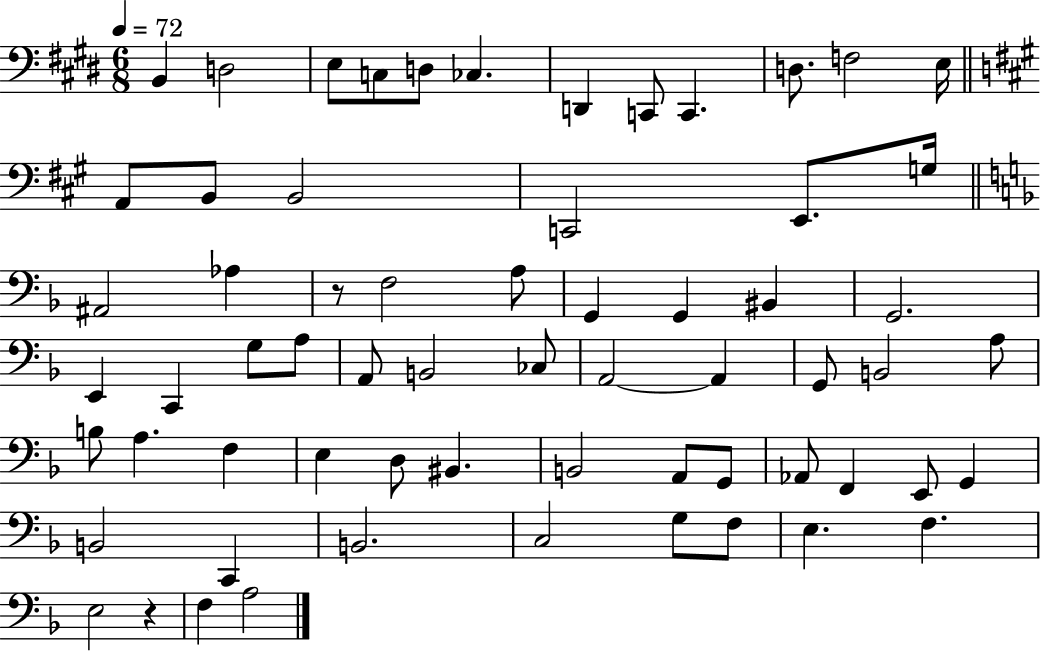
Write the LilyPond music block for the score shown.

{
  \clef bass
  \numericTimeSignature
  \time 6/8
  \key e \major
  \tempo 4 = 72
  b,4 d2 | e8 c8 d8 ces4. | d,4 c,8 c,4. | d8. f2 e16 | \break \bar "||" \break \key a \major a,8 b,8 b,2 | c,2 e,8. g16 | \bar "||" \break \key f \major ais,2 aes4 | r8 f2 a8 | g,4 g,4 bis,4 | g,2. | \break e,4 c,4 g8 a8 | a,8 b,2 ces8 | a,2~ a,4 | g,8 b,2 a8 | \break b8 a4. f4 | e4 d8 bis,4. | b,2 a,8 g,8 | aes,8 f,4 e,8 g,4 | \break b,2 c,4 | b,2. | c2 g8 f8 | e4. f4. | \break e2 r4 | f4 a2 | \bar "|."
}